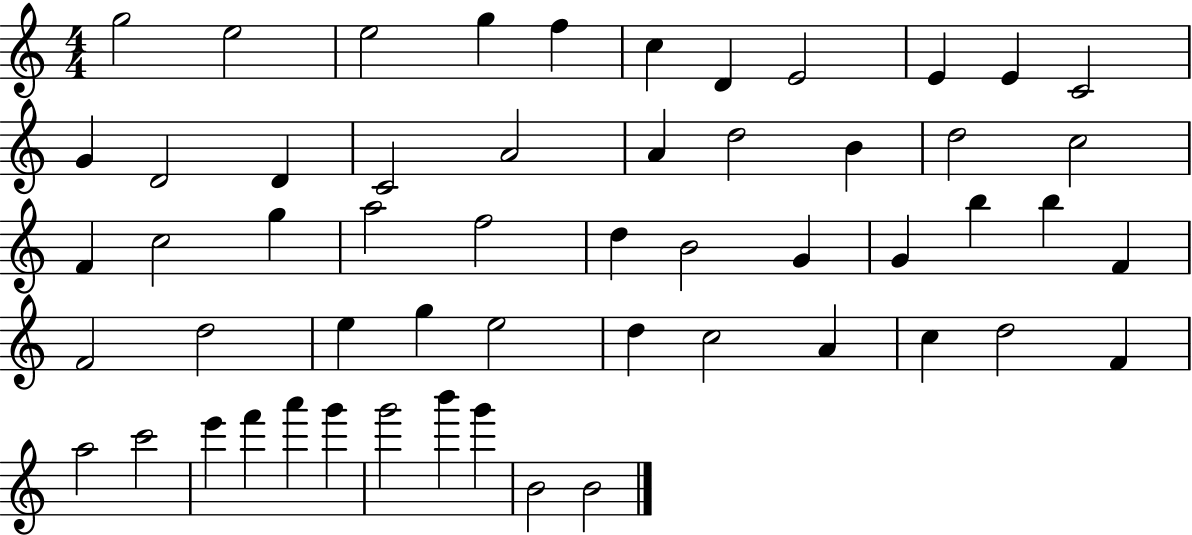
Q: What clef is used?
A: treble